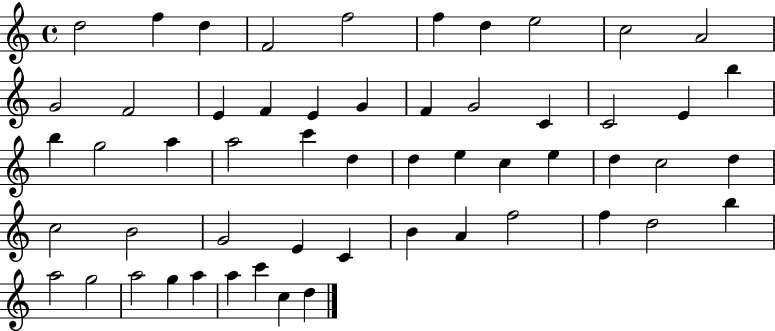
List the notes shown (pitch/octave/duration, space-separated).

D5/h F5/q D5/q F4/h F5/h F5/q D5/q E5/h C5/h A4/h G4/h F4/h E4/q F4/q E4/q G4/q F4/q G4/h C4/q C4/h E4/q B5/q B5/q G5/h A5/q A5/h C6/q D5/q D5/q E5/q C5/q E5/q D5/q C5/h D5/q C5/h B4/h G4/h E4/q C4/q B4/q A4/q F5/h F5/q D5/h B5/q A5/h G5/h A5/h G5/q A5/q A5/q C6/q C5/q D5/q